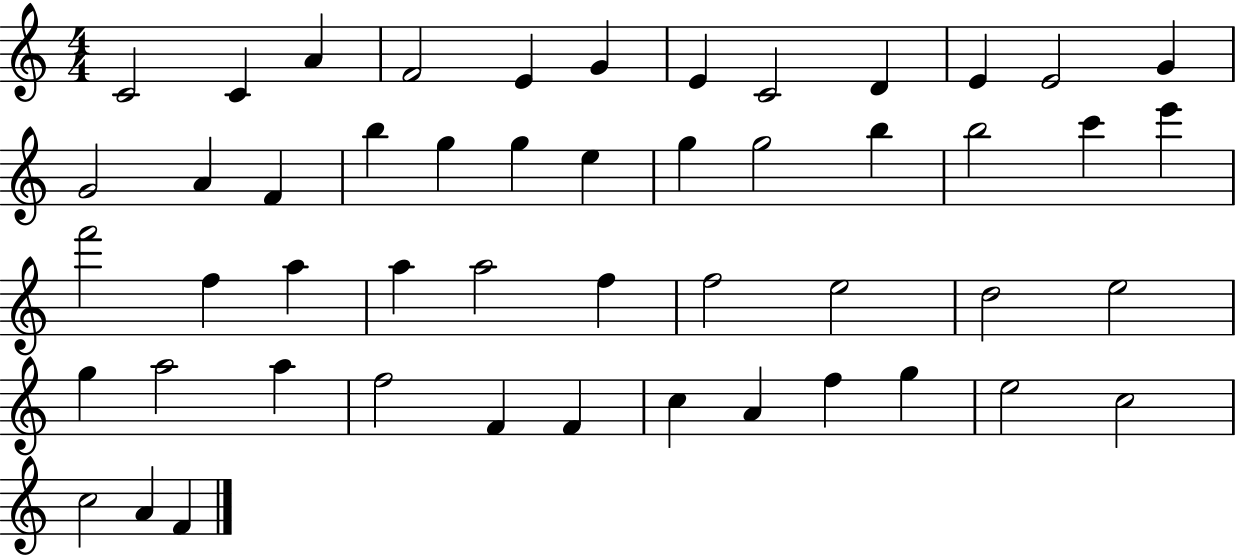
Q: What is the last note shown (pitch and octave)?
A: F4